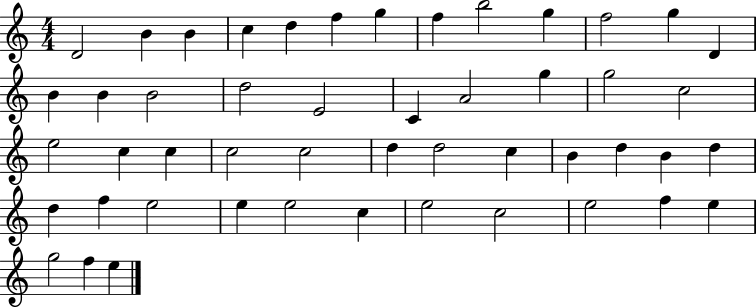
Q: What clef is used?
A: treble